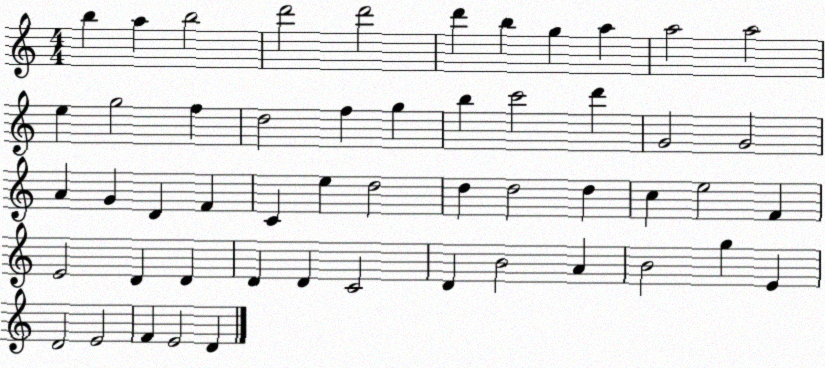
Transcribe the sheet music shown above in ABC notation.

X:1
T:
M:4/4
L:1/8
K:C
b2 a2 b4 | d'4 d'4 | d'2 b2 g2 a2 | a4 a4 |
e2 g4 f2 | d4 f2 g2 | b2 c'4 d'2 | G4 G4 |
A2 G2 D2 F2 | C2 e2 d4 | d2 d4 d2 | c2 e4 F2 |
E4 D2 D2 | D2 D2 C4 | D2 B4 A2 | B4 g2 E2 |
D4 E4 | F2 E4 D2 |]